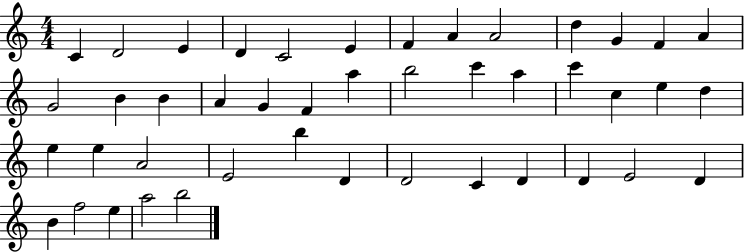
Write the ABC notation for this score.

X:1
T:
M:4/4
L:1/8
K:C
C2 D4 E2 | D2 C4 E2 | F2 A2 A4 | d2 G2 F2 A2 |
G4 B2 B2 | A2 G2 F2 a2 | b4 c'2 a2 | c'2 c2 e2 d2 |
e2 e2 A4 | E4 b2 D2 | D4 C2 D2 | D2 E4 D2 |
B2 f4 e2 | a4 b4 |]